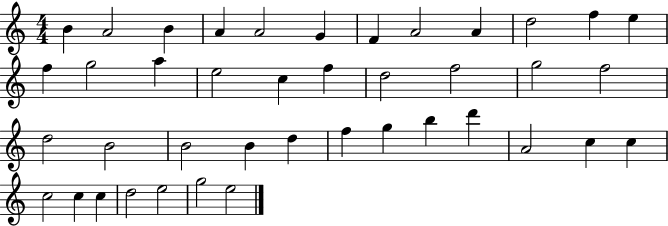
X:1
T:
M:4/4
L:1/8
K:C
B2 A4 B2 | A2 A4 G2 | F2 A4 A2 | d4 f2 e2 |
f2 g4 a2 | e4 c2 f2 | d4 f4 | g4 f4 |
d4 B4 | B4 B2 d2 | f2 g2 b2 d'2 | A4 c2 c2 |
c4 c2 c2 | d4 e4 | g4 e4 |]